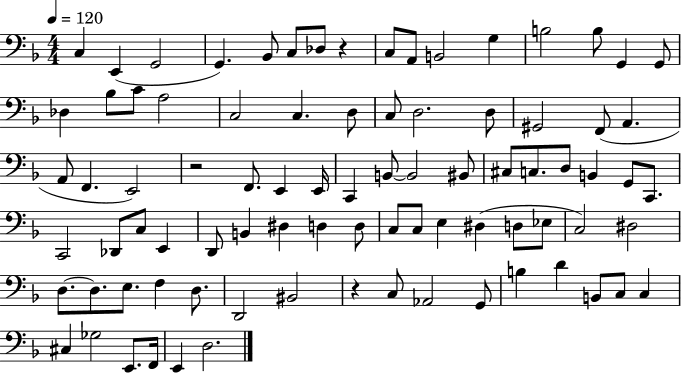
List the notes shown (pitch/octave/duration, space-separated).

C3/q E2/q G2/h G2/q. Bb2/e C3/e Db3/e R/q C3/e A2/e B2/h G3/q B3/h B3/e G2/q G2/e Db3/q Bb3/e C4/e A3/h C3/h C3/q. D3/e C3/e D3/h. D3/e G#2/h F2/e A2/q. A2/e F2/q. E2/h R/h F2/e. E2/q E2/s C2/q B2/e B2/h B#2/e C#3/e C3/e. D3/e B2/q G2/e C2/e. C2/h Db2/e C3/e E2/q D2/e B2/q D#3/q D3/q D3/e C3/e C3/e E3/q D#3/q D3/e Eb3/e C3/h D#3/h D3/e. D3/e. E3/e. F3/q D3/e. D2/h B#2/h R/q C3/e Ab2/h G2/e B3/q D4/q B2/e C3/e C3/q C#3/q Gb3/h E2/e. F2/s E2/q D3/h.